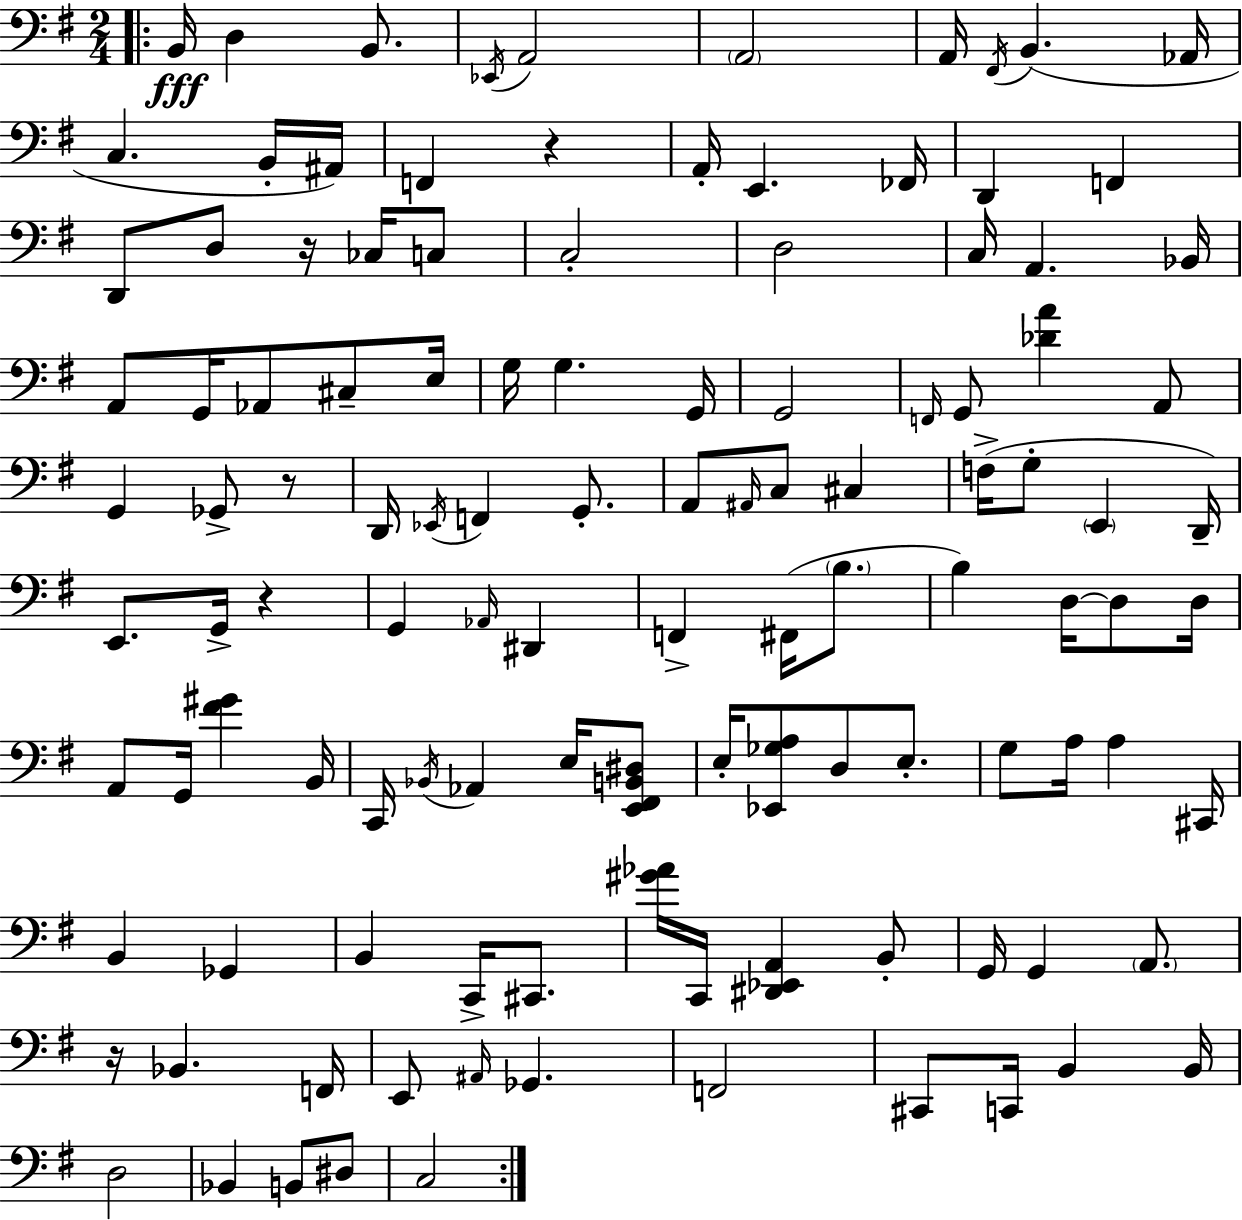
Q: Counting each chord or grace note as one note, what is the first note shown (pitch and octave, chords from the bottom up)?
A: B2